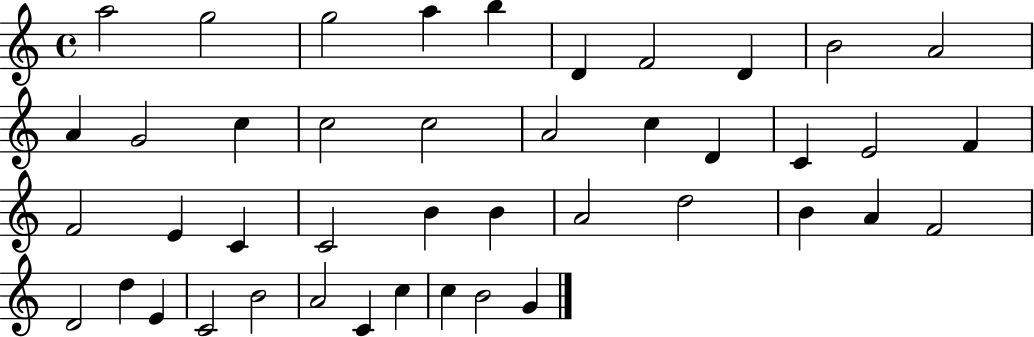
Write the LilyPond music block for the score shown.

{
  \clef treble
  \time 4/4
  \defaultTimeSignature
  \key c \major
  a''2 g''2 | g''2 a''4 b''4 | d'4 f'2 d'4 | b'2 a'2 | \break a'4 g'2 c''4 | c''2 c''2 | a'2 c''4 d'4 | c'4 e'2 f'4 | \break f'2 e'4 c'4 | c'2 b'4 b'4 | a'2 d''2 | b'4 a'4 f'2 | \break d'2 d''4 e'4 | c'2 b'2 | a'2 c'4 c''4 | c''4 b'2 g'4 | \break \bar "|."
}